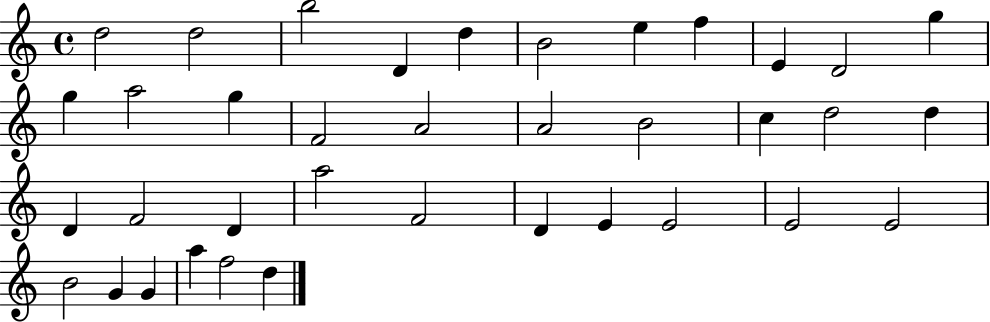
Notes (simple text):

D5/h D5/h B5/h D4/q D5/q B4/h E5/q F5/q E4/q D4/h G5/q G5/q A5/h G5/q F4/h A4/h A4/h B4/h C5/q D5/h D5/q D4/q F4/h D4/q A5/h F4/h D4/q E4/q E4/h E4/h E4/h B4/h G4/q G4/q A5/q F5/h D5/q